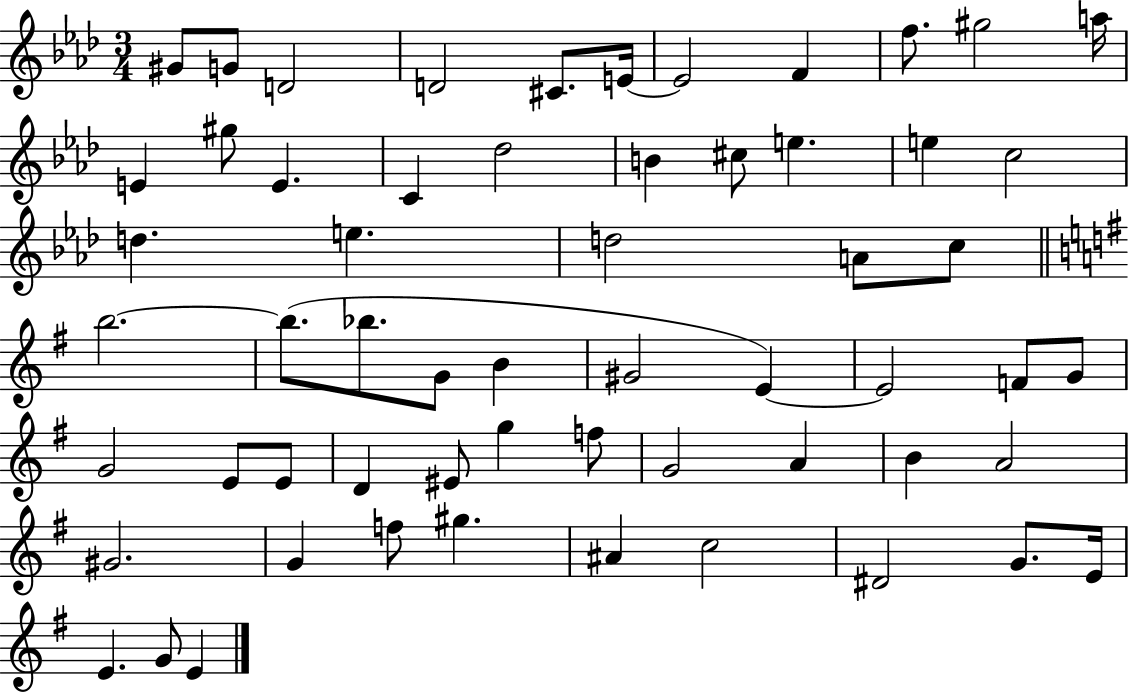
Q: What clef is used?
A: treble